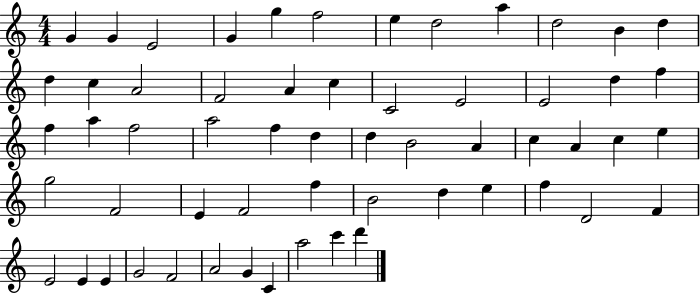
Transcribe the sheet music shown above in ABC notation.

X:1
T:
M:4/4
L:1/8
K:C
G2 G2 E4 | G2 g2 f4 | e2 d4 a2 | d4 B2 d2 |
d2 c2 A4 | F4 A2 c2 | C4 E4 | E4 d2 f2 |
f2 a2 f4 | a4 f2 d2 | d2 B4 A2 | c2 A2 c2 e2 |
g4 F4 | E2 F4 f2 | B4 d2 e2 | f2 D4 F2 |
E4 E2 E2 | G4 F4 | A4 G2 C2 | a4 c'2 d'2 |]